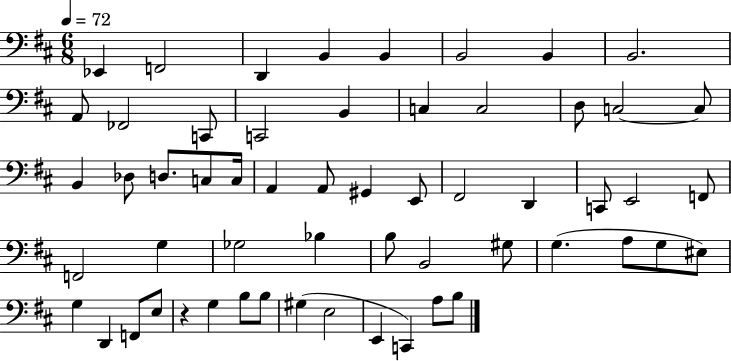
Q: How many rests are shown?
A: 1